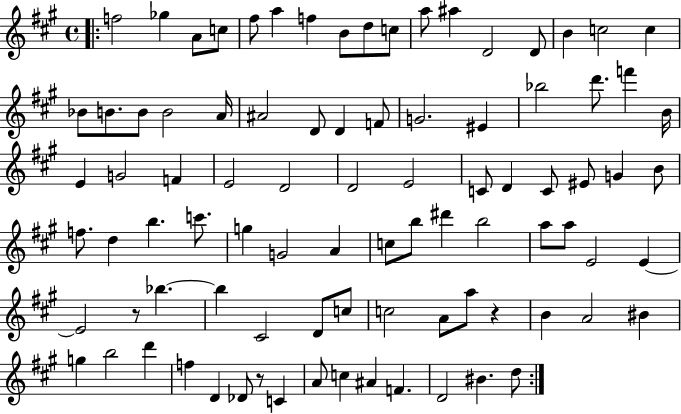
{
  \clef treble
  \time 4/4
  \defaultTimeSignature
  \key a \major
  \repeat volta 2 { \bar ".|:" f''2 ges''4 a'8 c''8 | fis''8 a''4 f''4 b'8 d''8 c''8 | a''8 ais''4 d'2 d'8 | b'4 c''2 c''4 | \break bes'8 b'8. b'8 b'2 a'16 | ais'2 d'8 d'4 f'8 | g'2. eis'4 | bes''2 d'''8. f'''4 b'16 | \break e'4 g'2 f'4 | e'2 d'2 | d'2 e'2 | c'8 d'4 c'8 eis'8 g'4 b'8 | \break f''8. d''4 b''4. c'''8. | g''4 g'2 a'4 | c''8 b''8 dis'''4 b''2 | a''8 a''8 e'2 e'4~ | \break e'2 r8 bes''4.~ | bes''4 cis'2 d'8 c''8 | c''2 a'8 a''8 r4 | b'4 a'2 bis'4 | \break g''4 b''2 d'''4 | f''4 d'4 des'8 r8 c'4 | a'8 c''4 ais'4 f'4. | d'2 bis'4. d''8 | \break }
}